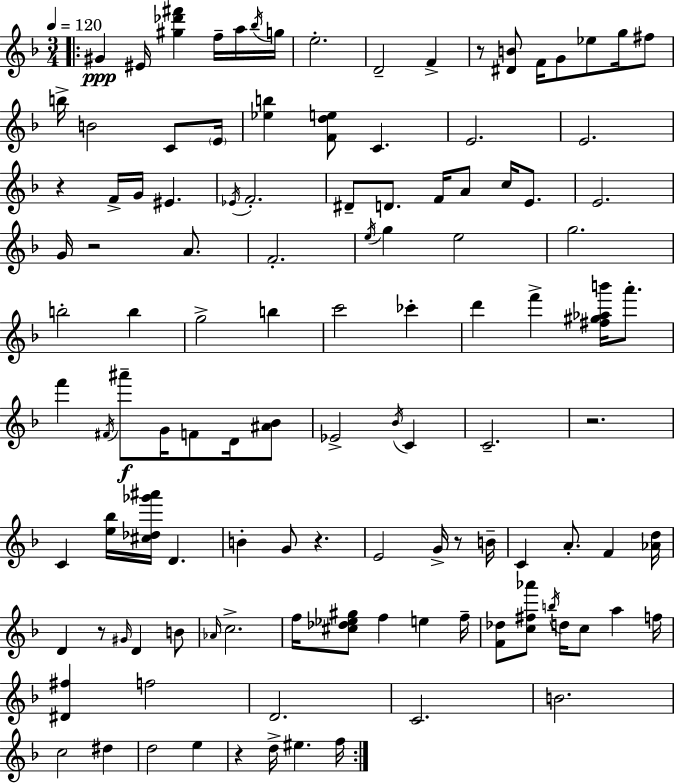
X:1
T:
M:3/4
L:1/8
Q:1/4=120
K:Dm
|: !ppp!^G2 ^E/2 [^g_d'^f']2 !tenuto!=f/2 a/2 {/b/2} =g/2 | .e6 | !tenuto!D4 !accent!F2 | z [^D=B] F/2 G _e g/2 ^f |
!accent!=b/2 =B4 C E/2 | [_e=b]2 [Fd=e] C3 | E6 | E6 |
z2 !accent!F/2 G/2 ^E3 | {/_E/2} .F6 | !tenuto!^D =D3/2 F/2 A c/2 E3/2 | E6 |
G/2 z4 A3/2 | .F6 | {/e/2} g2 e4 | g6 |
.=b4 =b2 | !accent!g4 =b2 | c'4 ._c'2 | d'2 !accent!f'2 [^f^g_a=b']/2 .=a'3/2 |
f'2 {/^F/2} !f!!tenuto!^a' G/2 =F D/2 [^AB] | !accent!_E4 {/B/2} C2 | !tenuto!C6 | z6 |
C2 [eb]/2 [^c_d_g'^a']/2 =D3 | .=B2 G z3 | E4 !accent!G/2 z !tenuto!=B/2 | C2 .A3/2 F2 [_Ad]/2 |
D2 z {^G/2} D2 =B | {_A/2} !accent!c6 | f/2 [^c_d_e^g] f2 =e2 !tenuto!f/2 | [F_d] [c^f_a'] {/=b/2} =d/2 c =a2 =f/2 |
[^D^f]2 =f4 | D6 | C6 | =B6 |
c4 ^d2 | d4 e2 | z2 !accent!d/2 ^e3 f/2 :|